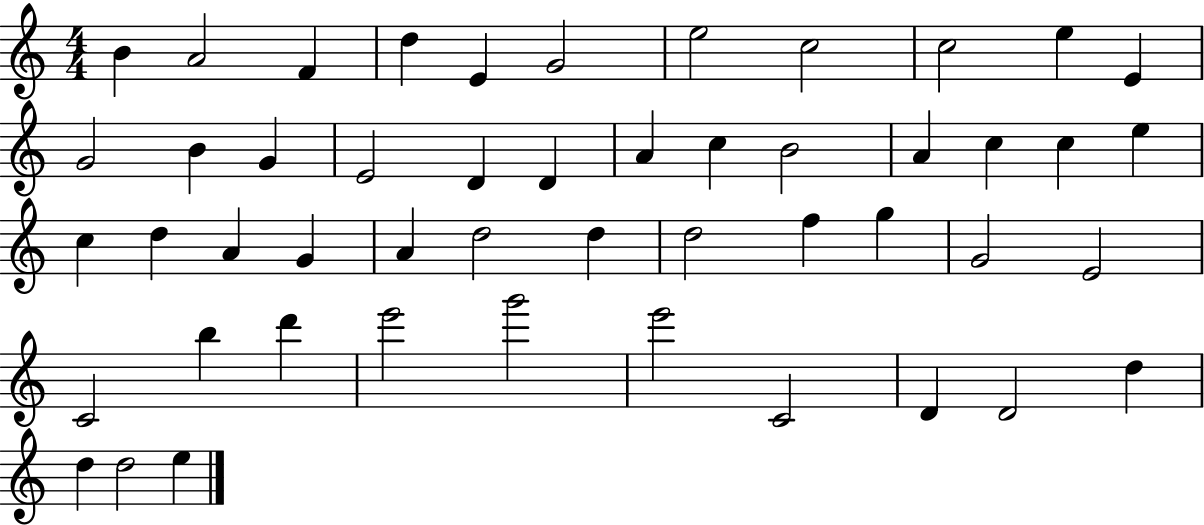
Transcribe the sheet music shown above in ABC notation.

X:1
T:
M:4/4
L:1/8
K:C
B2 A4 F2 | d2 E2 G4 | e4 c4 | c4 e2 E2 |
G4 B2 G2 | E4 D2 D2 | A2 c2 B4 | A2 c2 c2 e2 |
c2 d2 A2 G2 | A2 d4 d2 | d4 f2 g2 | G4 E4 |
C4 b2 d'2 | e'4 g'4 | e'4 C4 | D2 D4 d2 |
d2 d4 e2 |]